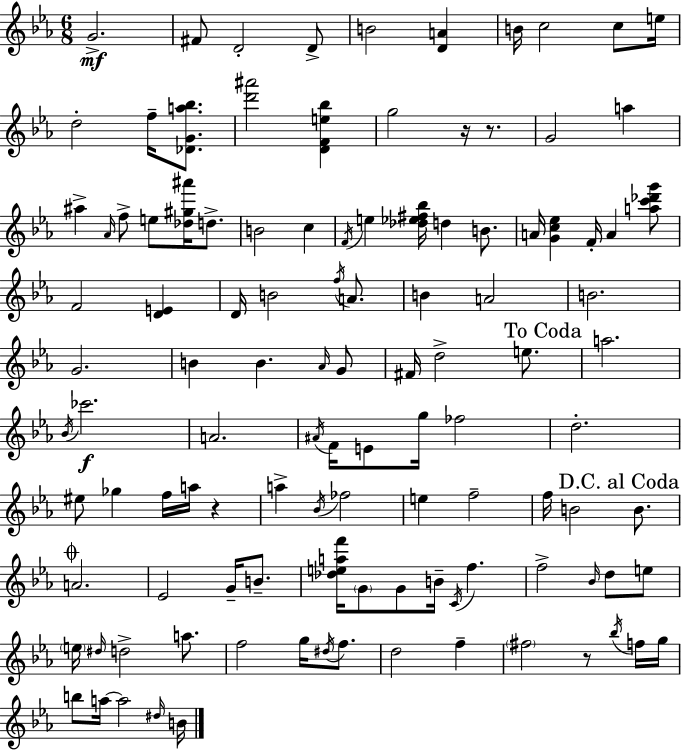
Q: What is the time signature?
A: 6/8